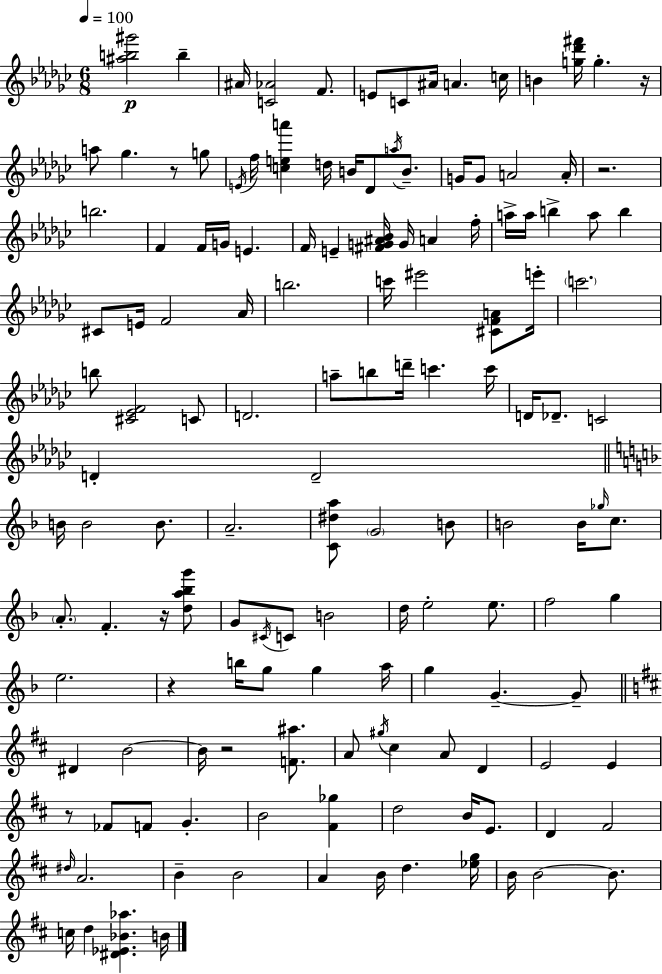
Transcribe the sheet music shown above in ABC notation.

X:1
T:
M:6/8
L:1/8
Q:1/4=100
K:Ebm
!p![^a=b^g']4 !tenuto!=b2 | ^A/2 [=C_A]4 F3/2 | =E =C ^A/2 =A3 =c/2 | =B2 [=gd'^f']/2 .=g3 z/2 |
=a g3 z =g | {/=E/2} f/2 [=c=e=a']2 =d/2 =B/2 _D {/=a/2} !tenuto!=B3/2 | =G/2 =G =A4 .=A/2 | z6 |
=b6 | F2 F/2 =G/2 =E3 | F/2 !tenuto!=E2 [^F=G^AB]/2 =G/2 =A2 .=f/2 | !accent!=a/2 =a/2 !accent!=b2 =a =b2 |
^C =E/2 F4 A/2 | =b6 | =c'/2 ^e'4 [^CF=A] .=e'/2 | =c'6 |
=b [^CEF]4 =C | =D6 | !tenuto!=a =b !tenuto!=d'/2 =c'3 =c'/2 | =D/2 !tenuto!_D3/2 =C4 |
.=D2 !tenuto!=D4 ||
K:Dm
=B/2 =B4 =B3/2 | !tenuto!A6 | [C^da] G4 =B | =B4 =B/2 {_g/2} c3/2 |
.A3/2 .F3 z/2 [dabg'] | G {/^C/2} =C =B4 | d/2 .e4 e3/2 | f4 g2 |
e6 | z2 =b/2 g g2 a/2 | g2 !tenuto!G3- !tenuto!G ||
K:Bm
^D2 B4- | B/2 z4 [=F^a]3/2 | A {/^g/2} c2 A D2 | E4 E2 |
z _F =F .G3 | B4 [F_g]2 | d4 B/2 E3/2 | D2 F4 |
{^d/2} A6 | !tenuto!B2 B4 | A2 B/2 d3 [_eg]/2 | B/2 B4- B3/2 |
=c/2 d2 [^D_E_B_a]3 =B/2 |]